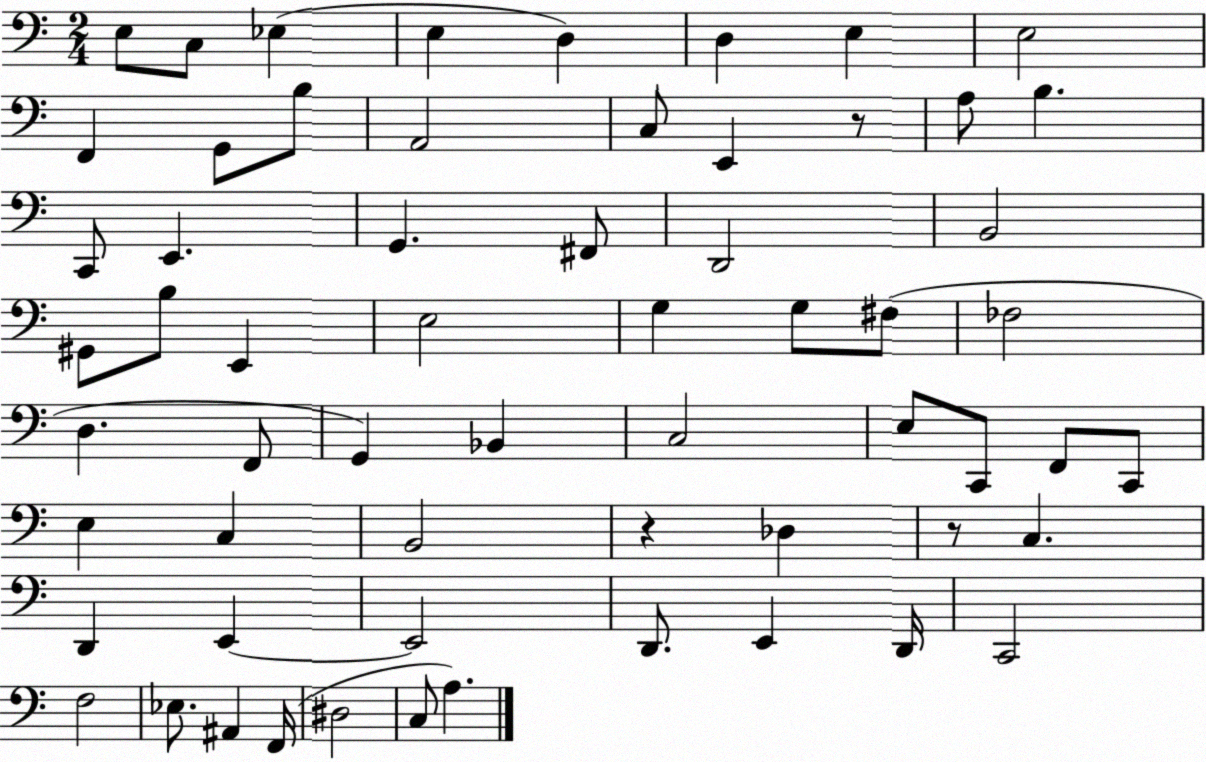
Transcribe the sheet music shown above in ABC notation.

X:1
T:
M:2/4
L:1/8
K:C clef=bass
E, C, (_E,2 | E,2 D,2) | D,2 E,2 | E,4 |
F,,2 G,, B, | A,,4 | C, E,,2 z | A, B,3 |
C,, E,,3 | G,,3 ^F,, | D,,4 | B,,4 |
^G,, B, E,,2 | E,4 | G,2 G, (^F, | _F,4 |
D,3 F,, | G,,2) _B,,2 | C,4 | E, C,, F,, C,, |
E,2 C,2 | B,,4 | z2 _D,2 | z C,3 |
D,,2 E,,2- | E,,4 | D,,3/2 E,,2 D,,/2 | C,,4 |
F,4 | _E,3/2 ^A,,2 (F,,/2 | ^D,4 | C, A,3) |]